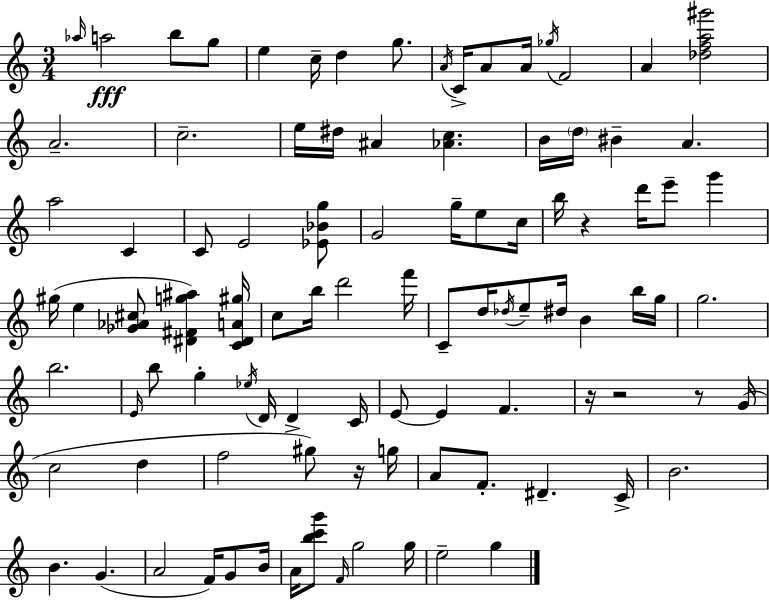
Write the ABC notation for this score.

X:1
T:
M:3/4
L:1/8
K:C
{_a/2} !fff!=a4 b g | e2 !tenuto!c/2 d2 g3/2 | {/A/2} !accent!C/2 A A/2 {/_g/2} F4 | A2 [_dfa^g']4 |
!tenuto!A6 | !tenuto!c6 | e/2 ^d/2 ^A2 [_Ac]3 | B/2 d/2 !tenuto!^B2 A3 |
a4 C2 | C E4 [_E_Bg] | G4 !tenuto!g/2 e c/2 | b/2 z2 d'/2 !tenuto!e' g'2 |
(^g/2 e2 [_G_A^c] [^D^F=g^a]2) [=C^D=A^g]/2 | c b/2 d'4 f'/2 | !tenuto!C d/2 {/_d/2} !tenuto!e ^d/2 B2 b/2 g/2 | g6 |
b6 | {E/2} b .g2 {/_e/2} D/2 !accent!D2 C/2 | E- E2 F3 | z/2 z4 z (G/2 |
c4 d2 | f4 ^g) z/2 =g/2 | A .F3/2 !tenuto!^D3 !accent!C/2 | B6 |
B3 (G3 | A4 F/2) G B/2 | A/2 [bc'g'] {F/2} g4 g/2 | !tenuto!e4 g2 |]